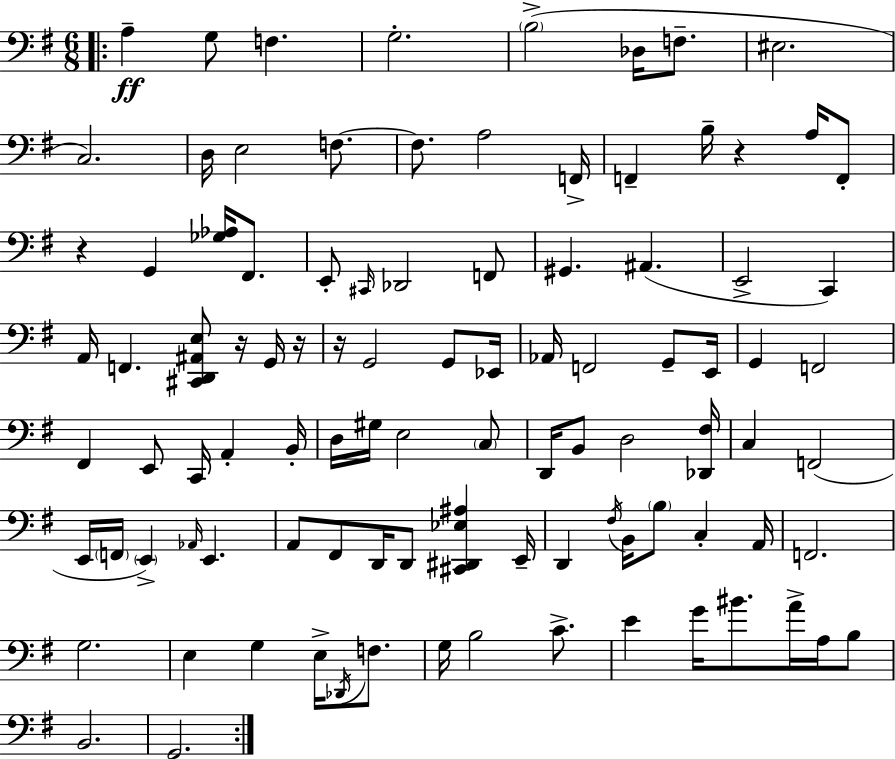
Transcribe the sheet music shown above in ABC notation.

X:1
T:
M:6/8
L:1/8
K:Em clef=bass
|: !ff!!tenuto!A,2 G, =F,3 | .G,6 | (!accent!B,4 _D,/2 !tenuto!=F,3/2 | ^E,6 |
C,6) | D,/2 E,4 =F,3/2- | =F,3/2 A,4 !accent!=F,,/2 | !tenuto!=F,,2 !tenuto!B,/2 z2 A,/2 .=F,, |
z2 G,,2 [_G,_A,]/2 F,,3/2 | .E,, {^C,,/2} _D,,4 =F,, | ^G,,3 (^A,,3 | !accent!E,,4 C,,2) |
A,,/2 =F,,3 [^C,,D,,^A,,E,] z/2 G,,/2 z/2 | z/2 G,,4 G,, _E,,/2 | _A,,/2 =F,,4 !tenuto!G,, E,,/2 | G,,2 =F,,4 |
F,,2 E,, C,,/2 .A,,2 .B,,/2 | D,/2 ^G,/2 E,4 C, | D,,/2 B,, D,4 [_D,,F,]/2 | C,2 (=F,,4 |
E,,/2 =F,,/2 !accent!E,,2) {_A,,/2} E,,3 | A,, F,, D,,/2 D,, [^C,,^D,,_E,^A,]2 !tenuto!=E,,/2 | D,,2 {/F,/2} B,,/2 B, .C,2 A,,/2 | =F,,6 |
G,6 | E,2 G,2 !accent!E,/2 {/_D,,/2} =F,3/2 | G,/2 B,4 !accent!C3/2 | E2 G/2 ^B3/2 !accent!A/2 A,/2 =B, |
B,,6 | G,,6 :|